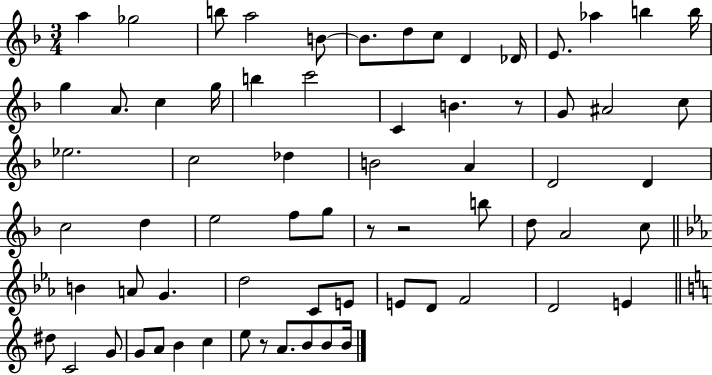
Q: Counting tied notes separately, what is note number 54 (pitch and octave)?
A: C4